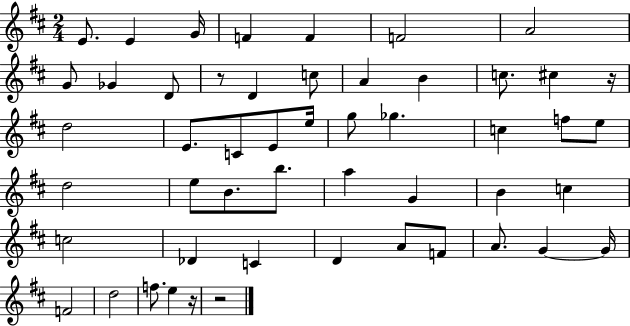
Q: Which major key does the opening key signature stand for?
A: D major